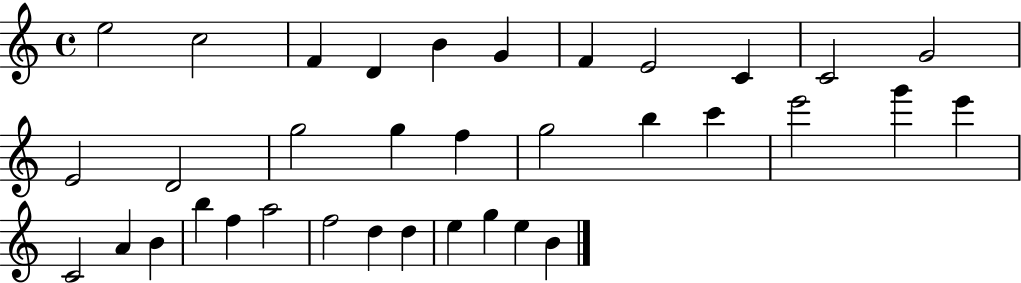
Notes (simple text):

E5/h C5/h F4/q D4/q B4/q G4/q F4/q E4/h C4/q C4/h G4/h E4/h D4/h G5/h G5/q F5/q G5/h B5/q C6/q E6/h G6/q E6/q C4/h A4/q B4/q B5/q F5/q A5/h F5/h D5/q D5/q E5/q G5/q E5/q B4/q